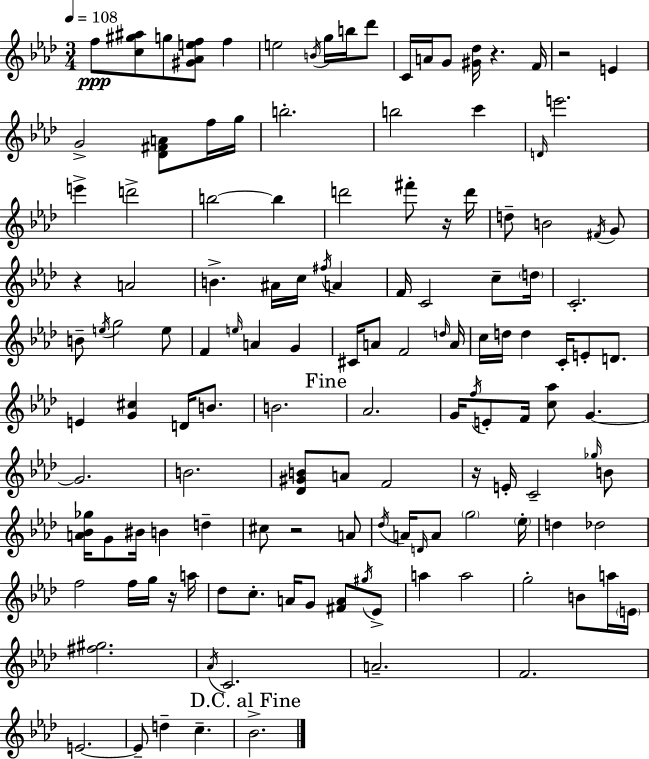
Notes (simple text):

F5/e [C5,G#5,A#5]/e G5/e [G#4,Ab4,E5,F5]/e F5/q E5/h {B4/s} G5/s B5/s Db6/e C4/s A4/s G4/e [G#4,Db5]/s R/q. F4/s R/h E4/q G4/h [Db4,F#4,A4]/e F5/s G5/s B5/h. B5/h C6/q {D4/s} E6/h. E6/q D6/h B5/h B5/q D6/h F#6/e R/s D6/s D5/e B4/h {F#4/s} G4/e R/q A4/h B4/q. A#4/s C5/s {F#5/s} A4/q F4/s C4/h C5/e D5/s C4/h. B4/e {E5/s} G5/h E5/e F4/q {E5/s} A4/q G4/q C#4/s A4/e F4/h {D5/s} A4/s C5/s D5/s D5/q C4/s E4/e D4/e. E4/q [G4,C#5]/q D4/s B4/e. B4/h. Ab4/h. G4/s {F5/s} E4/e F4/s [C5,Ab5]/e G4/q. G4/h. B4/h. [Db4,G#4,B4]/e A4/e F4/h R/s E4/s C4/h {Gb5/s} B4/e [A4,Bb4,Gb5]/s G4/e B#4/s B4/q D5/q C#5/e R/h A4/e {Db5/s} A4/s {D4/s} A4/e G5/h Eb5/s D5/q Db5/h F5/h F5/s G5/s R/s A5/s Db5/e C5/e. A4/s G4/e [F#4,A4]/e {G#5/s} Eb4/e A5/q A5/h G5/h B4/e A5/s E4/s [F#5,G#5]/h. {Ab4/s} C4/h. A4/h. F4/h. E4/h. E4/e D5/q C5/q. Bb4/h.